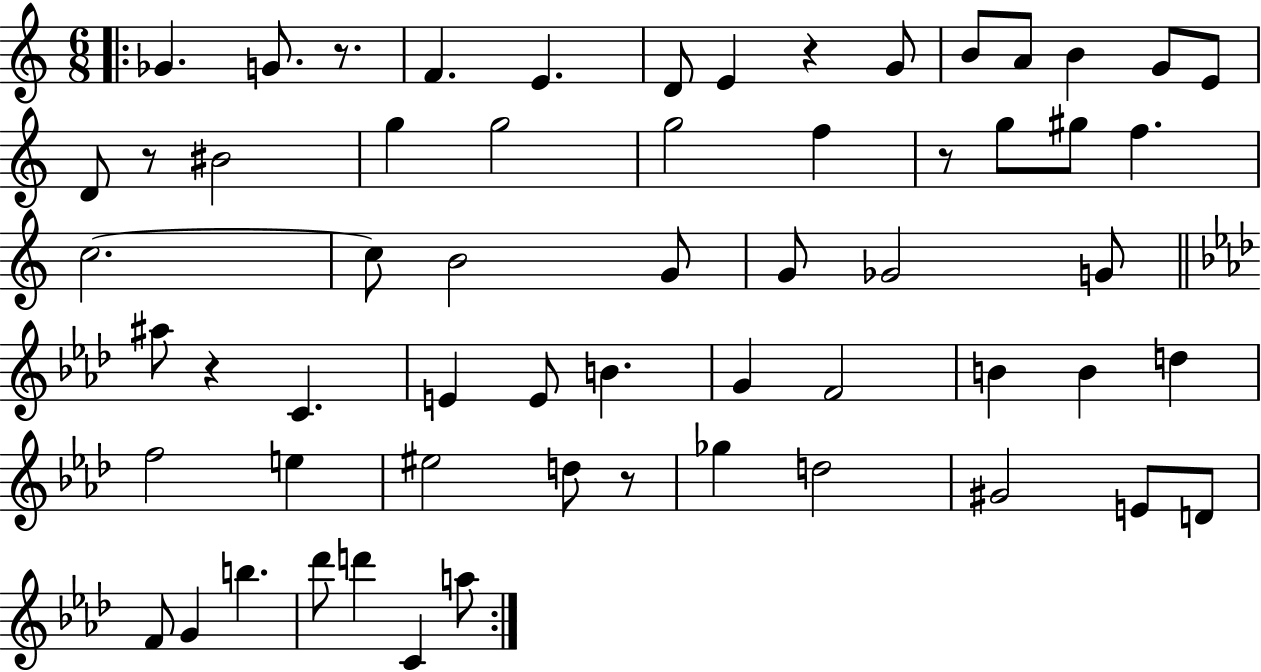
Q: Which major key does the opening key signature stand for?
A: C major